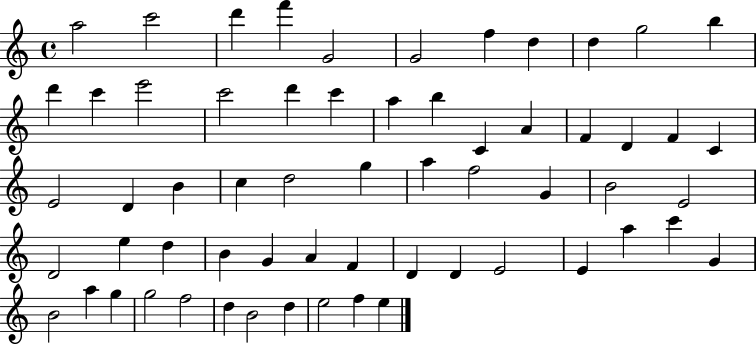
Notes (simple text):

A5/h C6/h D6/q F6/q G4/h G4/h F5/q D5/q D5/q G5/h B5/q D6/q C6/q E6/h C6/h D6/q C6/q A5/q B5/q C4/q A4/q F4/q D4/q F4/q C4/q E4/h D4/q B4/q C5/q D5/h G5/q A5/q F5/h G4/q B4/h E4/h D4/h E5/q D5/q B4/q G4/q A4/q F4/q D4/q D4/q E4/h E4/q A5/q C6/q G4/q B4/h A5/q G5/q G5/h F5/h D5/q B4/h D5/q E5/h F5/q E5/q